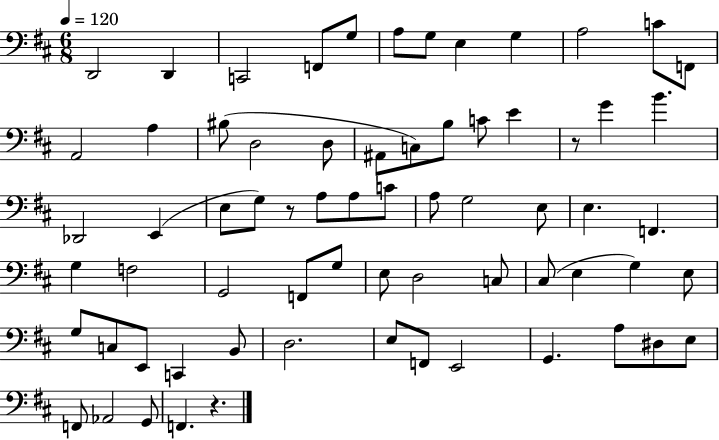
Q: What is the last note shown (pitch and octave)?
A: F2